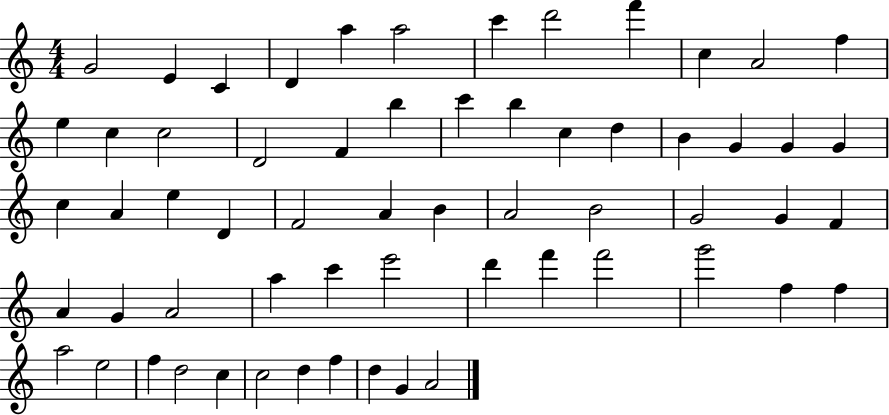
{
  \clef treble
  \numericTimeSignature
  \time 4/4
  \key c \major
  g'2 e'4 c'4 | d'4 a''4 a''2 | c'''4 d'''2 f'''4 | c''4 a'2 f''4 | \break e''4 c''4 c''2 | d'2 f'4 b''4 | c'''4 b''4 c''4 d''4 | b'4 g'4 g'4 g'4 | \break c''4 a'4 e''4 d'4 | f'2 a'4 b'4 | a'2 b'2 | g'2 g'4 f'4 | \break a'4 g'4 a'2 | a''4 c'''4 e'''2 | d'''4 f'''4 f'''2 | g'''2 f''4 f''4 | \break a''2 e''2 | f''4 d''2 c''4 | c''2 d''4 f''4 | d''4 g'4 a'2 | \break \bar "|."
}